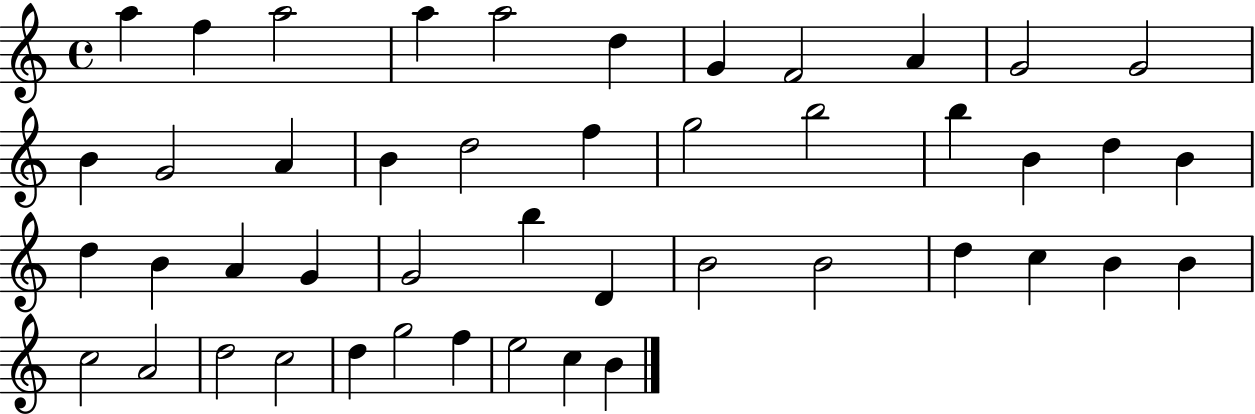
X:1
T:
M:C
L:1/8
K:C
a2 f2 a4 | a2 a4 d2 | G2 F4 A2 | G4 G4 |
B2 G4 A2 | B2 d4 f2 | g4 b4 | b2 B2 d2 B2 |
d2 B2 A2 G2 | G4 b2 D2 | B4 B4 | d2 c2 B2 B2 |
c4 A4 | d4 c4 | d2 g4 f2 | e4 c2 B2 |]